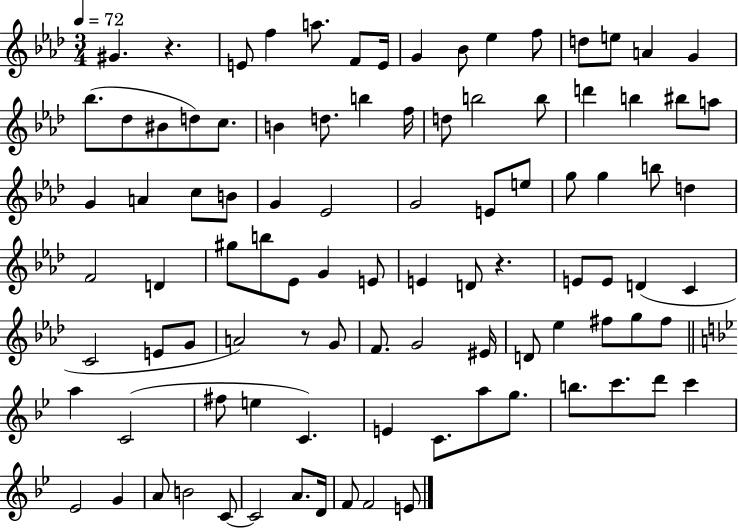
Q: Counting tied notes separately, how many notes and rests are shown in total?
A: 96